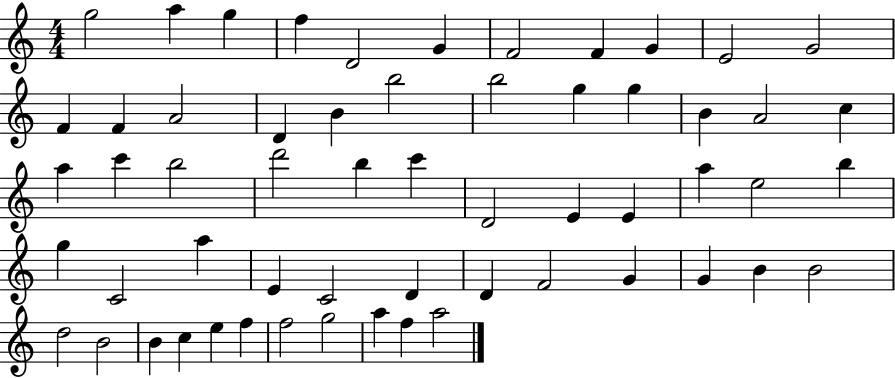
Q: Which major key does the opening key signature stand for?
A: C major